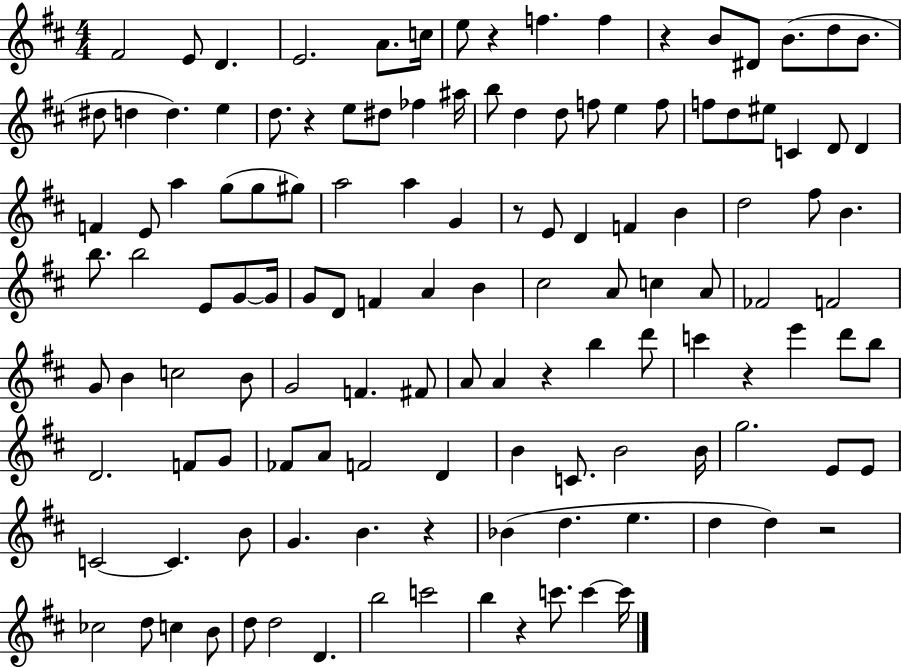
{
  \clef treble
  \numericTimeSignature
  \time 4/4
  \key d \major
  fis'2 e'8 d'4. | e'2. a'8. c''16 | e''8 r4 f''4. f''4 | r4 b'8 dis'8 b'8.( d''8 b'8. | \break dis''8 d''4 d''4.) e''4 | d''8. r4 e''8 dis''8 fes''4 ais''16 | b''8 d''4 d''8 f''8 e''4 f''8 | f''8 d''8 eis''8 c'4 d'8 d'4 | \break f'4 e'8 a''4 g''8( g''8 gis''8) | a''2 a''4 g'4 | r8 e'8 d'4 f'4 b'4 | d''2 fis''8 b'4. | \break b''8. b''2 e'8 g'8~ g'16 | g'8 d'8 f'4 a'4 b'4 | cis''2 a'8 c''4 a'8 | fes'2 f'2 | \break g'8 b'4 c''2 b'8 | g'2 f'4. fis'8 | a'8 a'4 r4 b''4 d'''8 | c'''4 r4 e'''4 d'''8 b''8 | \break d'2. f'8 g'8 | fes'8 a'8 f'2 d'4 | b'4 c'8. b'2 b'16 | g''2. e'8 e'8 | \break c'2~ c'4. b'8 | g'4. b'4. r4 | bes'4( d''4. e''4. | d''4 d''4) r2 | \break ces''2 d''8 c''4 b'8 | d''8 d''2 d'4. | b''2 c'''2 | b''4 r4 c'''8. c'''4~ c'''16 | \break \bar "|."
}